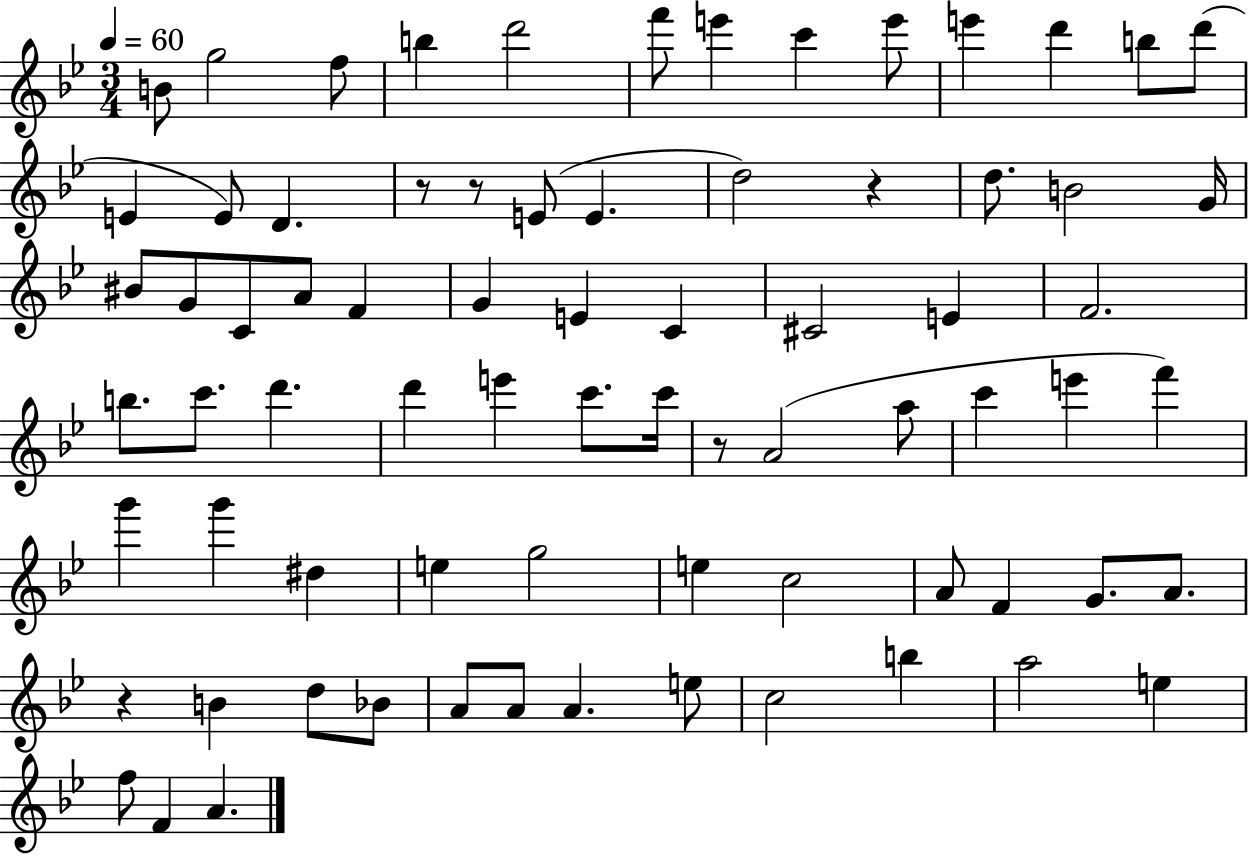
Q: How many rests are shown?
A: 5